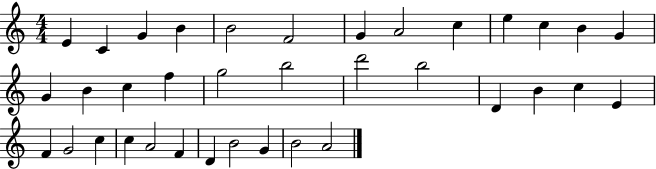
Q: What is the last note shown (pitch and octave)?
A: A4